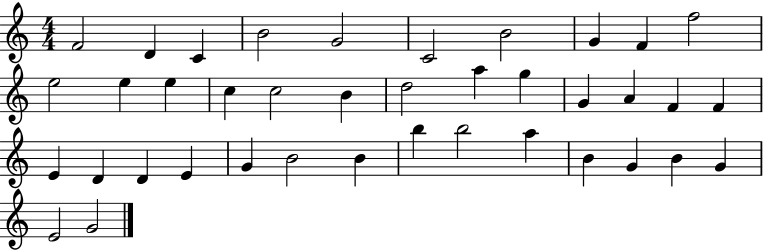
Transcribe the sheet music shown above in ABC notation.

X:1
T:
M:4/4
L:1/8
K:C
F4 D2 C2 | B4 G4 | C4 B4 | G2 F2 f4 |
e4 e2 e2 | c2 c4 B2 | d4 a2 g2 | G2 A2 F2 F2 |
E2 D2 D2 E2 | G2 B4 B2 | b2 b4 a2 | B2 G2 B2 G2 |
E4 G4 |]